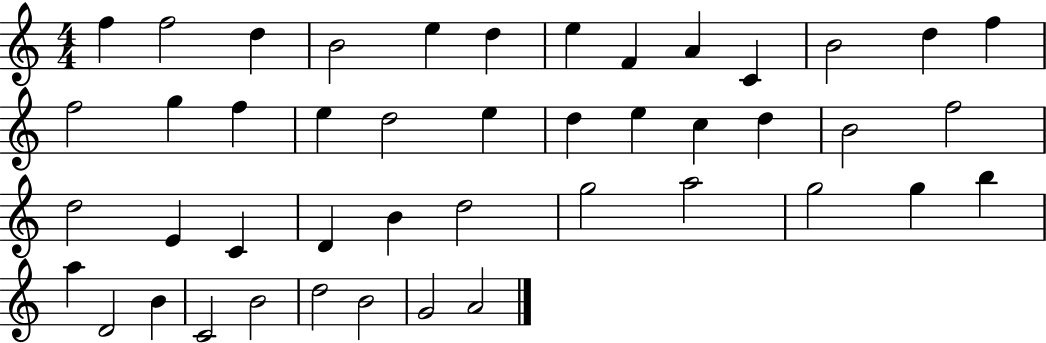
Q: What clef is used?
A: treble